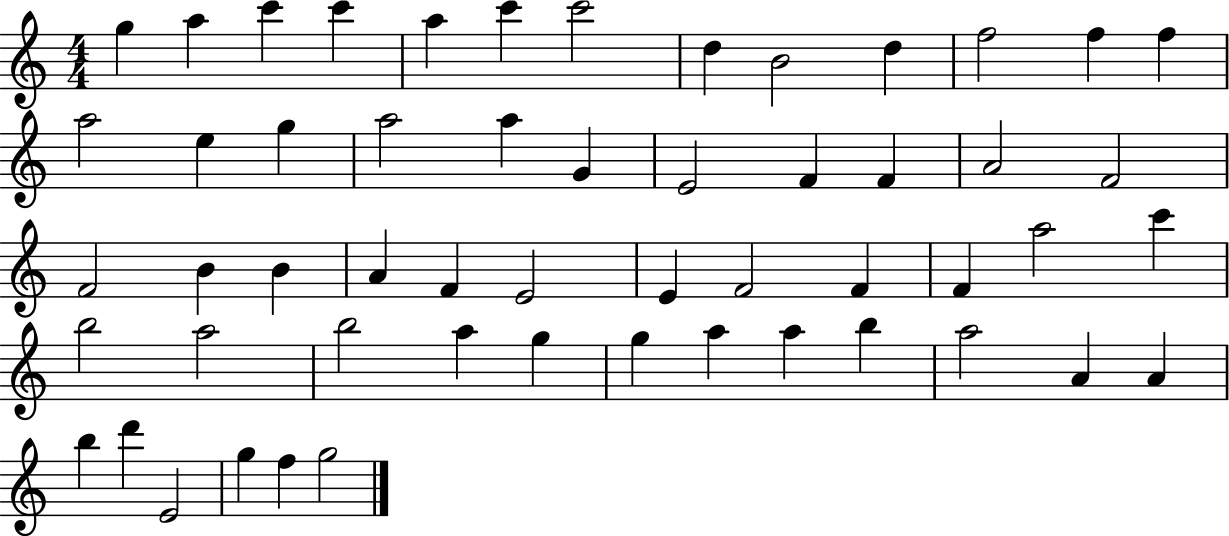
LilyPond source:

{
  \clef treble
  \numericTimeSignature
  \time 4/4
  \key c \major
  g''4 a''4 c'''4 c'''4 | a''4 c'''4 c'''2 | d''4 b'2 d''4 | f''2 f''4 f''4 | \break a''2 e''4 g''4 | a''2 a''4 g'4 | e'2 f'4 f'4 | a'2 f'2 | \break f'2 b'4 b'4 | a'4 f'4 e'2 | e'4 f'2 f'4 | f'4 a''2 c'''4 | \break b''2 a''2 | b''2 a''4 g''4 | g''4 a''4 a''4 b''4 | a''2 a'4 a'4 | \break b''4 d'''4 e'2 | g''4 f''4 g''2 | \bar "|."
}